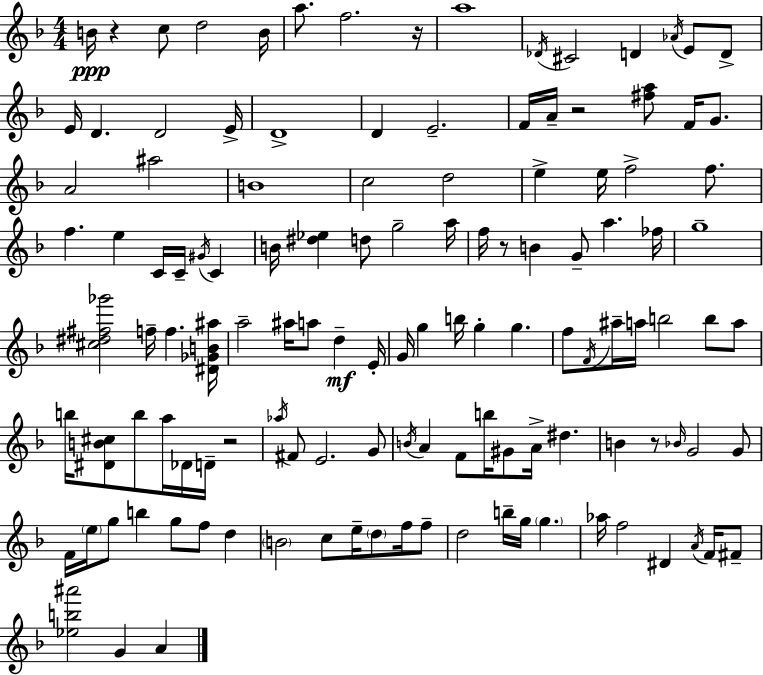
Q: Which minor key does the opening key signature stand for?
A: D minor